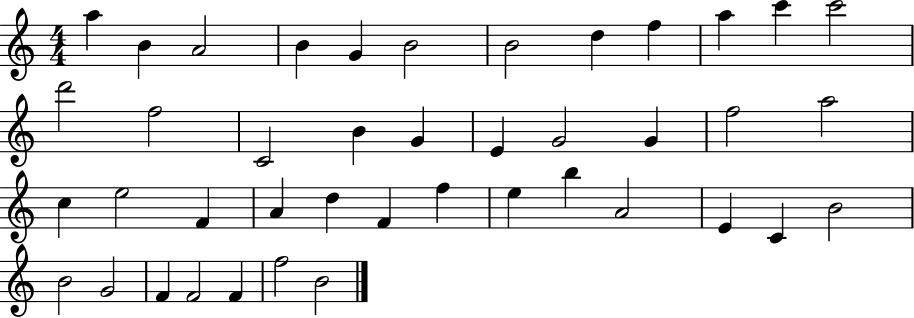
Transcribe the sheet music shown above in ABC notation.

X:1
T:
M:4/4
L:1/8
K:C
a2 B2 A4 | B2 G2 B4 | B4 d2 f2 | a2 c'2 c'4 |
d'4 f4 | C4 B2 G2 | E2 G4 G2 | f4 a4 |
c2 e4 F2 | A2 d2 F2 f2 | e2 b2 A4 | E2 C2 B4 |
B4 G4 | F2 F4 F2 | f4 B4 |]